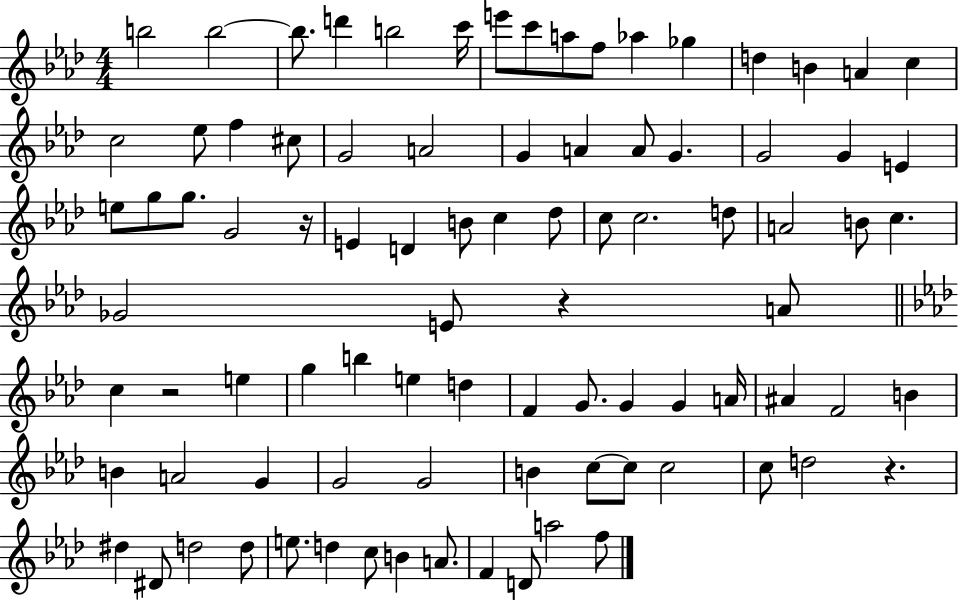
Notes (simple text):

B5/h B5/h B5/e. D6/q B5/h C6/s E6/e C6/e A5/e F5/e Ab5/q Gb5/q D5/q B4/q A4/q C5/q C5/h Eb5/e F5/q C#5/e G4/h A4/h G4/q A4/q A4/e G4/q. G4/h G4/q E4/q E5/e G5/e G5/e. G4/h R/s E4/q D4/q B4/e C5/q Db5/e C5/e C5/h. D5/e A4/h B4/e C5/q. Gb4/h E4/e R/q A4/e C5/q R/h E5/q G5/q B5/q E5/q D5/q F4/q G4/e. G4/q G4/q A4/s A#4/q F4/h B4/q B4/q A4/h G4/q G4/h G4/h B4/q C5/e C5/e C5/h C5/e D5/h R/q. D#5/q D#4/e D5/h D5/e E5/e. D5/q C5/e B4/q A4/e. F4/q D4/e A5/h F5/e